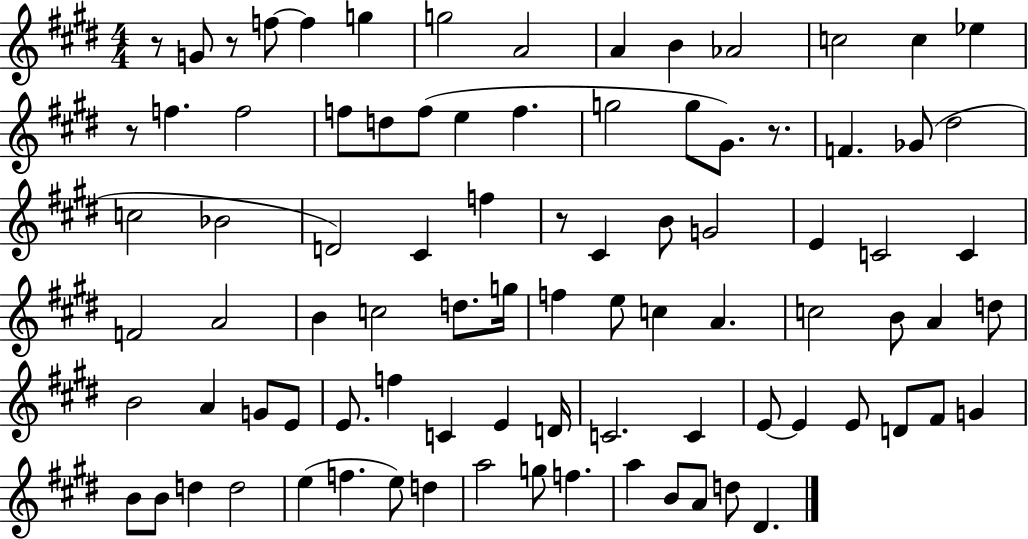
R/e G4/e R/e F5/e F5/q G5/q G5/h A4/h A4/q B4/q Ab4/h C5/h C5/q Eb5/q R/e F5/q. F5/h F5/e D5/e F5/e E5/q F5/q. G5/h G5/e G#4/e. R/e. F4/q. Gb4/e D#5/h C5/h Bb4/h D4/h C#4/q F5/q R/e C#4/q B4/e G4/h E4/q C4/h C4/q F4/h A4/h B4/q C5/h D5/e. G5/s F5/q E5/e C5/q A4/q. C5/h B4/e A4/q D5/e B4/h A4/q G4/e E4/e E4/e. F5/q C4/q E4/q D4/s C4/h. C4/q E4/e E4/q E4/e D4/e F#4/e G4/q B4/e B4/e D5/q D5/h E5/q F5/q. E5/e D5/q A5/h G5/e F5/q. A5/q B4/e A4/e D5/e D#4/q.